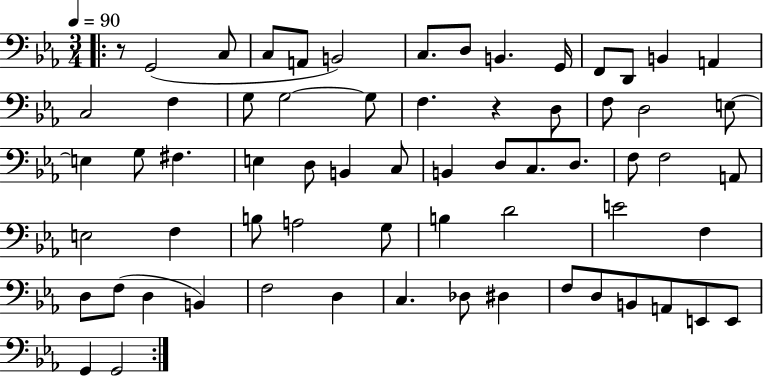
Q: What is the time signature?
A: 3/4